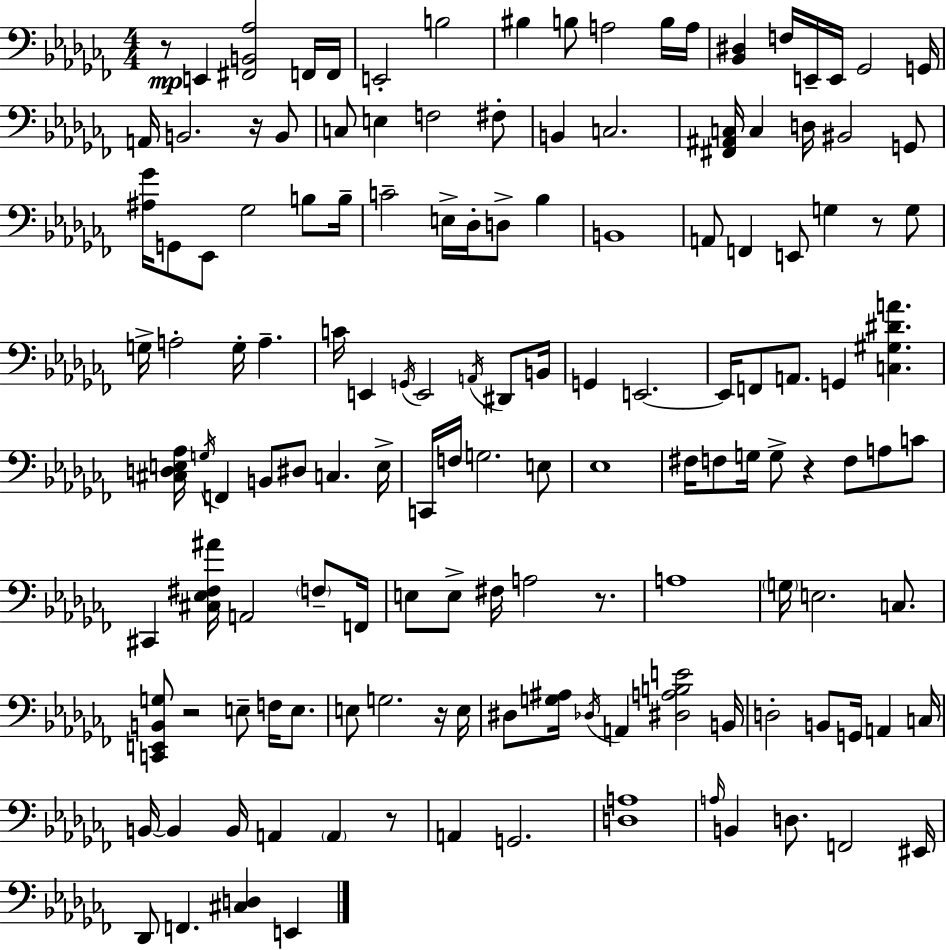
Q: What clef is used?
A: bass